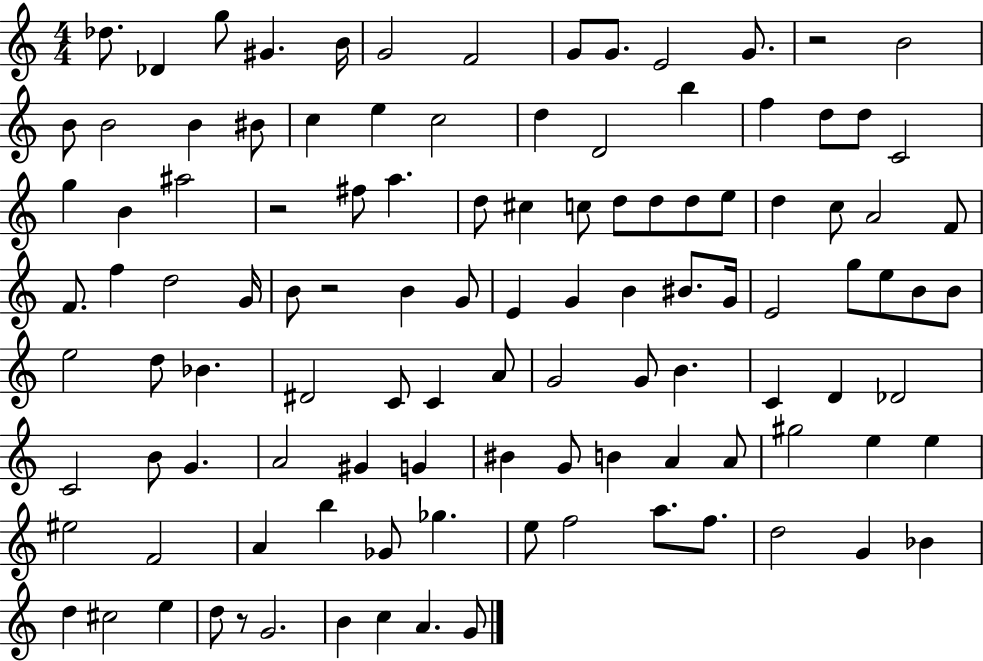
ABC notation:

X:1
T:
M:4/4
L:1/8
K:C
_d3/2 _D2 g ^G3 B/2 | G4 F4 | G G3/2 E4 G3/2 | z4 B4 |
B B4 B2 ^B | c2 e2 c4 | d2 D4 b2 | f2 d d C4 |
g2 B2 ^a4 | z4 ^f a3 | d ^c2 =c d d d e | d2 c A4 F |
F3/2 f2 d4 G/2 | B z4 B2 G | E2 G2 B2 ^B3/2 G/2 | E4 g e B B |
e4 d _B3 | ^D4 C C2 A | G4 G B3 | C2 D2 _D4 |
C4 B G3 | A4 ^G2 =G2 | ^B2 G =B2 A2 A | ^g4 e2 e2 |
^e4 F4 | A2 b2 _G _g3 | e f4 a3/2 f3/2 | d4 G2 _B2 |
d2 ^c4 e2 | d z G6 | B2 c2 A3 G |]